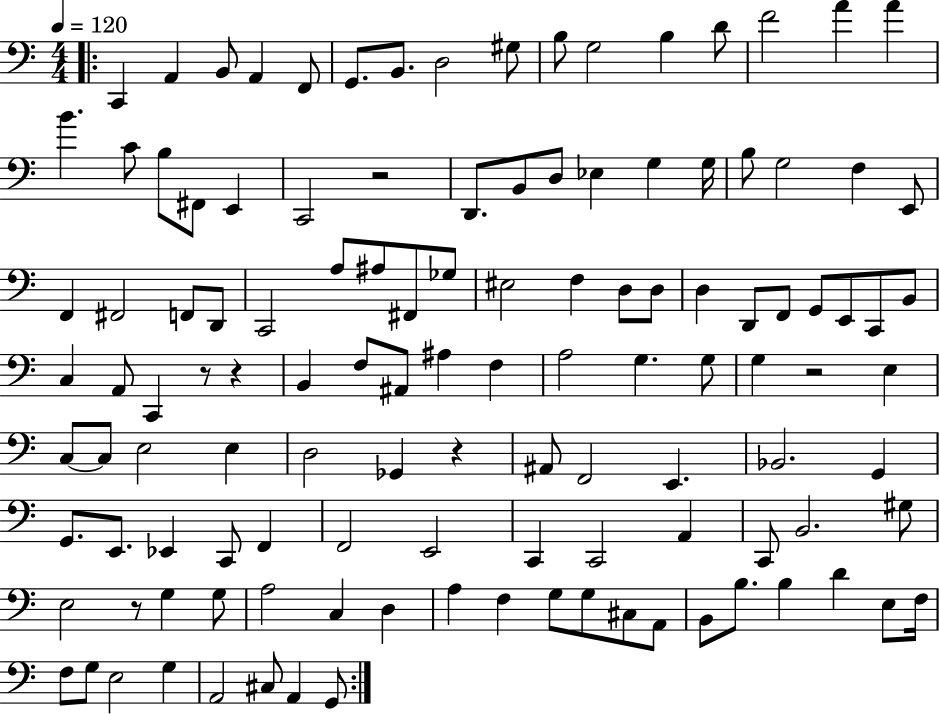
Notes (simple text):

C2/q A2/q B2/e A2/q F2/e G2/e. B2/e. D3/h G#3/e B3/e G3/h B3/q D4/e F4/h A4/q A4/q B4/q. C4/e B3/e F#2/e E2/q C2/h R/h D2/e. B2/e D3/e Eb3/q G3/q G3/s B3/e G3/h F3/q E2/e F2/q F#2/h F2/e D2/e C2/h A3/e A#3/e F#2/e Gb3/e E#3/h F3/q D3/e D3/e D3/q D2/e F2/e G2/e E2/e C2/e B2/e C3/q A2/e C2/q R/e R/q B2/q F3/e A#2/e A#3/q F3/q A3/h G3/q. G3/e G3/q R/h E3/q C3/e C3/e E3/h E3/q D3/h Gb2/q R/q A#2/e F2/h E2/q. Bb2/h. G2/q G2/e. E2/e. Eb2/q C2/e F2/q F2/h E2/h C2/q C2/h A2/q C2/e B2/h. G#3/e E3/h R/e G3/q G3/e A3/h C3/q D3/q A3/q F3/q G3/e G3/e C#3/e A2/e B2/e B3/e. B3/q D4/q E3/e F3/s F3/e G3/e E3/h G3/q A2/h C#3/e A2/q G2/e